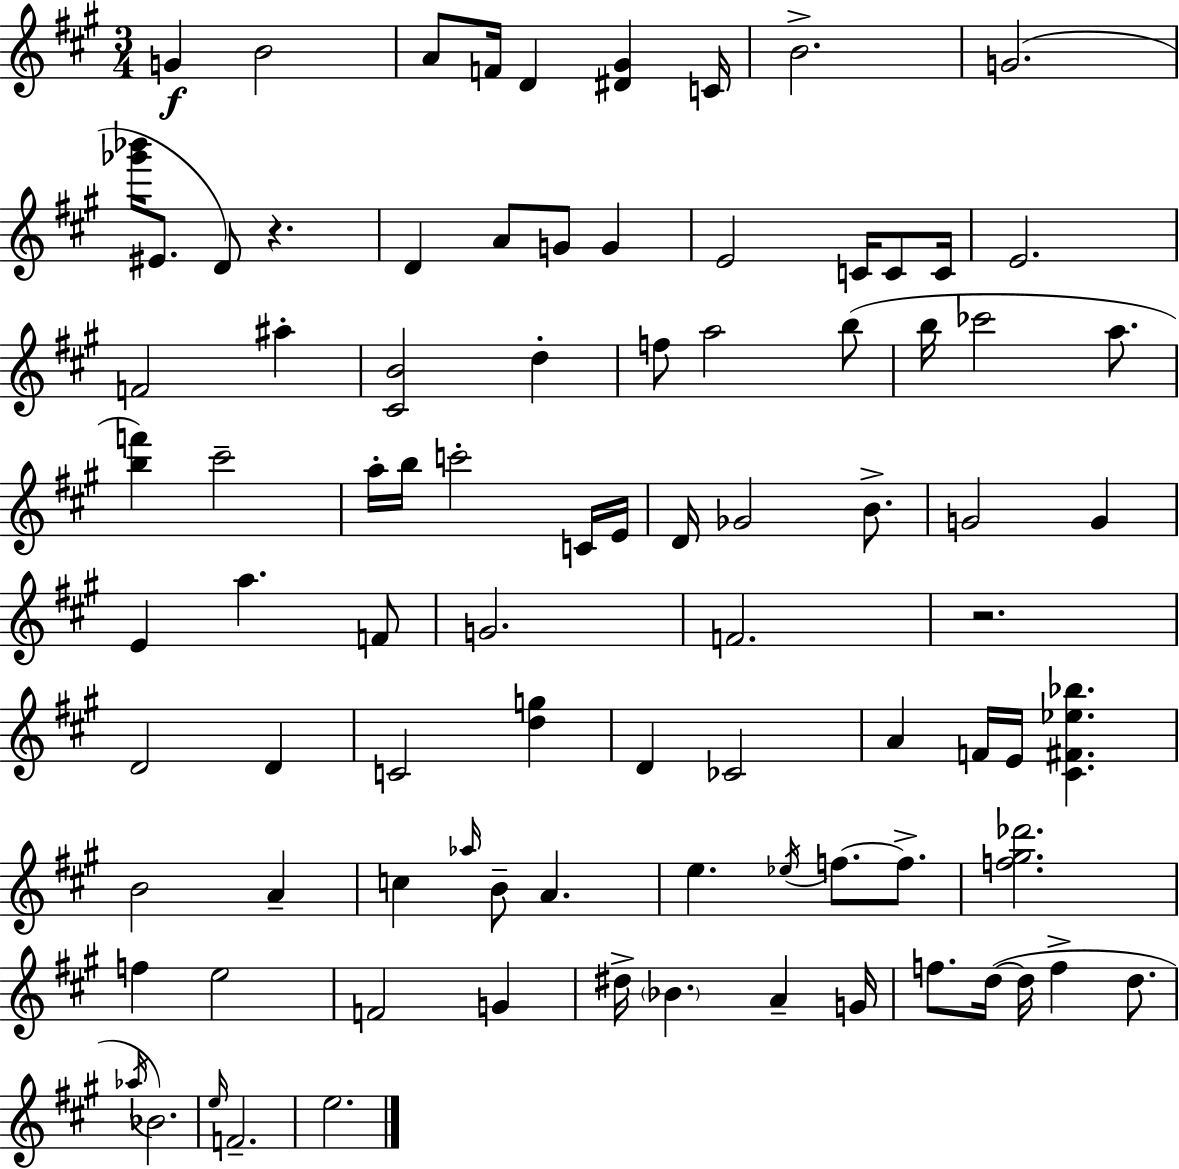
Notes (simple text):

G4/q B4/h A4/e F4/s D4/q [D#4,G#4]/q C4/s B4/h. G4/h. [Gb6,Bb6]/s E#4/e. D4/e R/q. D4/q A4/e G4/e G4/q E4/h C4/s C4/e C4/s E4/h. F4/h A#5/q [C#4,B4]/h D5/q F5/e A5/h B5/e B5/s Cb6/h A5/e. [B5,F6]/q C#6/h A5/s B5/s C6/h C4/s E4/s D4/s Gb4/h B4/e. G4/h G4/q E4/q A5/q. F4/e G4/h. F4/h. R/h. D4/h D4/q C4/h [D5,G5]/q D4/q Cb4/h A4/q F4/s E4/s [C#4,F#4,Eb5,Bb5]/q. B4/h A4/q C5/q {Ab5/s} B4/e A4/q. E5/q. {Eb5/s} F5/e. F5/e. [F5,G#5,Db6]/h. F5/q E5/h F4/h G4/q D#5/s Bb4/q. A4/q G4/s F5/e. D5/s D5/s F5/q D5/e. {Ab5/s} Bb4/h. {E5/s} F4/h. E5/h.